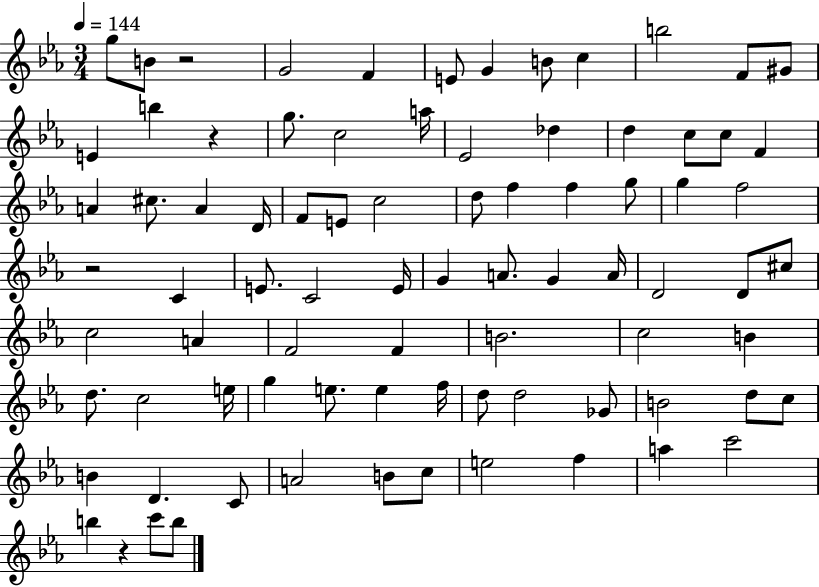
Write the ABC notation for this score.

X:1
T:
M:3/4
L:1/8
Q:1/4=144
K:Eb
g =B z4 | G4 F2 | =E G2 =B c2 | =b4 F ^G |
=E2 =b2 z2 | g3/2 c4 =a/2 | E4 _d2 | d2 c c F2 |
=A2 ^c3/2 =A2 D/2 | F =E c4 | d f2 f2 g | g2 f4 |
z4 C2 | =E3/2 C4 =E/2 | G2 =A3/2 G2 =A/2 | D4 D ^c |
c4 =A2 | F4 F2 | =B6 | c4 =B2 |
d3/2 c4 =e/2 | g2 =e3/2 =e2 f/2 | d d4 _G | =B4 d c |
=B2 D3 C | =A4 =B c | =e4 f2 | =a2 c'4 |
=b2 z2 c' =b |]